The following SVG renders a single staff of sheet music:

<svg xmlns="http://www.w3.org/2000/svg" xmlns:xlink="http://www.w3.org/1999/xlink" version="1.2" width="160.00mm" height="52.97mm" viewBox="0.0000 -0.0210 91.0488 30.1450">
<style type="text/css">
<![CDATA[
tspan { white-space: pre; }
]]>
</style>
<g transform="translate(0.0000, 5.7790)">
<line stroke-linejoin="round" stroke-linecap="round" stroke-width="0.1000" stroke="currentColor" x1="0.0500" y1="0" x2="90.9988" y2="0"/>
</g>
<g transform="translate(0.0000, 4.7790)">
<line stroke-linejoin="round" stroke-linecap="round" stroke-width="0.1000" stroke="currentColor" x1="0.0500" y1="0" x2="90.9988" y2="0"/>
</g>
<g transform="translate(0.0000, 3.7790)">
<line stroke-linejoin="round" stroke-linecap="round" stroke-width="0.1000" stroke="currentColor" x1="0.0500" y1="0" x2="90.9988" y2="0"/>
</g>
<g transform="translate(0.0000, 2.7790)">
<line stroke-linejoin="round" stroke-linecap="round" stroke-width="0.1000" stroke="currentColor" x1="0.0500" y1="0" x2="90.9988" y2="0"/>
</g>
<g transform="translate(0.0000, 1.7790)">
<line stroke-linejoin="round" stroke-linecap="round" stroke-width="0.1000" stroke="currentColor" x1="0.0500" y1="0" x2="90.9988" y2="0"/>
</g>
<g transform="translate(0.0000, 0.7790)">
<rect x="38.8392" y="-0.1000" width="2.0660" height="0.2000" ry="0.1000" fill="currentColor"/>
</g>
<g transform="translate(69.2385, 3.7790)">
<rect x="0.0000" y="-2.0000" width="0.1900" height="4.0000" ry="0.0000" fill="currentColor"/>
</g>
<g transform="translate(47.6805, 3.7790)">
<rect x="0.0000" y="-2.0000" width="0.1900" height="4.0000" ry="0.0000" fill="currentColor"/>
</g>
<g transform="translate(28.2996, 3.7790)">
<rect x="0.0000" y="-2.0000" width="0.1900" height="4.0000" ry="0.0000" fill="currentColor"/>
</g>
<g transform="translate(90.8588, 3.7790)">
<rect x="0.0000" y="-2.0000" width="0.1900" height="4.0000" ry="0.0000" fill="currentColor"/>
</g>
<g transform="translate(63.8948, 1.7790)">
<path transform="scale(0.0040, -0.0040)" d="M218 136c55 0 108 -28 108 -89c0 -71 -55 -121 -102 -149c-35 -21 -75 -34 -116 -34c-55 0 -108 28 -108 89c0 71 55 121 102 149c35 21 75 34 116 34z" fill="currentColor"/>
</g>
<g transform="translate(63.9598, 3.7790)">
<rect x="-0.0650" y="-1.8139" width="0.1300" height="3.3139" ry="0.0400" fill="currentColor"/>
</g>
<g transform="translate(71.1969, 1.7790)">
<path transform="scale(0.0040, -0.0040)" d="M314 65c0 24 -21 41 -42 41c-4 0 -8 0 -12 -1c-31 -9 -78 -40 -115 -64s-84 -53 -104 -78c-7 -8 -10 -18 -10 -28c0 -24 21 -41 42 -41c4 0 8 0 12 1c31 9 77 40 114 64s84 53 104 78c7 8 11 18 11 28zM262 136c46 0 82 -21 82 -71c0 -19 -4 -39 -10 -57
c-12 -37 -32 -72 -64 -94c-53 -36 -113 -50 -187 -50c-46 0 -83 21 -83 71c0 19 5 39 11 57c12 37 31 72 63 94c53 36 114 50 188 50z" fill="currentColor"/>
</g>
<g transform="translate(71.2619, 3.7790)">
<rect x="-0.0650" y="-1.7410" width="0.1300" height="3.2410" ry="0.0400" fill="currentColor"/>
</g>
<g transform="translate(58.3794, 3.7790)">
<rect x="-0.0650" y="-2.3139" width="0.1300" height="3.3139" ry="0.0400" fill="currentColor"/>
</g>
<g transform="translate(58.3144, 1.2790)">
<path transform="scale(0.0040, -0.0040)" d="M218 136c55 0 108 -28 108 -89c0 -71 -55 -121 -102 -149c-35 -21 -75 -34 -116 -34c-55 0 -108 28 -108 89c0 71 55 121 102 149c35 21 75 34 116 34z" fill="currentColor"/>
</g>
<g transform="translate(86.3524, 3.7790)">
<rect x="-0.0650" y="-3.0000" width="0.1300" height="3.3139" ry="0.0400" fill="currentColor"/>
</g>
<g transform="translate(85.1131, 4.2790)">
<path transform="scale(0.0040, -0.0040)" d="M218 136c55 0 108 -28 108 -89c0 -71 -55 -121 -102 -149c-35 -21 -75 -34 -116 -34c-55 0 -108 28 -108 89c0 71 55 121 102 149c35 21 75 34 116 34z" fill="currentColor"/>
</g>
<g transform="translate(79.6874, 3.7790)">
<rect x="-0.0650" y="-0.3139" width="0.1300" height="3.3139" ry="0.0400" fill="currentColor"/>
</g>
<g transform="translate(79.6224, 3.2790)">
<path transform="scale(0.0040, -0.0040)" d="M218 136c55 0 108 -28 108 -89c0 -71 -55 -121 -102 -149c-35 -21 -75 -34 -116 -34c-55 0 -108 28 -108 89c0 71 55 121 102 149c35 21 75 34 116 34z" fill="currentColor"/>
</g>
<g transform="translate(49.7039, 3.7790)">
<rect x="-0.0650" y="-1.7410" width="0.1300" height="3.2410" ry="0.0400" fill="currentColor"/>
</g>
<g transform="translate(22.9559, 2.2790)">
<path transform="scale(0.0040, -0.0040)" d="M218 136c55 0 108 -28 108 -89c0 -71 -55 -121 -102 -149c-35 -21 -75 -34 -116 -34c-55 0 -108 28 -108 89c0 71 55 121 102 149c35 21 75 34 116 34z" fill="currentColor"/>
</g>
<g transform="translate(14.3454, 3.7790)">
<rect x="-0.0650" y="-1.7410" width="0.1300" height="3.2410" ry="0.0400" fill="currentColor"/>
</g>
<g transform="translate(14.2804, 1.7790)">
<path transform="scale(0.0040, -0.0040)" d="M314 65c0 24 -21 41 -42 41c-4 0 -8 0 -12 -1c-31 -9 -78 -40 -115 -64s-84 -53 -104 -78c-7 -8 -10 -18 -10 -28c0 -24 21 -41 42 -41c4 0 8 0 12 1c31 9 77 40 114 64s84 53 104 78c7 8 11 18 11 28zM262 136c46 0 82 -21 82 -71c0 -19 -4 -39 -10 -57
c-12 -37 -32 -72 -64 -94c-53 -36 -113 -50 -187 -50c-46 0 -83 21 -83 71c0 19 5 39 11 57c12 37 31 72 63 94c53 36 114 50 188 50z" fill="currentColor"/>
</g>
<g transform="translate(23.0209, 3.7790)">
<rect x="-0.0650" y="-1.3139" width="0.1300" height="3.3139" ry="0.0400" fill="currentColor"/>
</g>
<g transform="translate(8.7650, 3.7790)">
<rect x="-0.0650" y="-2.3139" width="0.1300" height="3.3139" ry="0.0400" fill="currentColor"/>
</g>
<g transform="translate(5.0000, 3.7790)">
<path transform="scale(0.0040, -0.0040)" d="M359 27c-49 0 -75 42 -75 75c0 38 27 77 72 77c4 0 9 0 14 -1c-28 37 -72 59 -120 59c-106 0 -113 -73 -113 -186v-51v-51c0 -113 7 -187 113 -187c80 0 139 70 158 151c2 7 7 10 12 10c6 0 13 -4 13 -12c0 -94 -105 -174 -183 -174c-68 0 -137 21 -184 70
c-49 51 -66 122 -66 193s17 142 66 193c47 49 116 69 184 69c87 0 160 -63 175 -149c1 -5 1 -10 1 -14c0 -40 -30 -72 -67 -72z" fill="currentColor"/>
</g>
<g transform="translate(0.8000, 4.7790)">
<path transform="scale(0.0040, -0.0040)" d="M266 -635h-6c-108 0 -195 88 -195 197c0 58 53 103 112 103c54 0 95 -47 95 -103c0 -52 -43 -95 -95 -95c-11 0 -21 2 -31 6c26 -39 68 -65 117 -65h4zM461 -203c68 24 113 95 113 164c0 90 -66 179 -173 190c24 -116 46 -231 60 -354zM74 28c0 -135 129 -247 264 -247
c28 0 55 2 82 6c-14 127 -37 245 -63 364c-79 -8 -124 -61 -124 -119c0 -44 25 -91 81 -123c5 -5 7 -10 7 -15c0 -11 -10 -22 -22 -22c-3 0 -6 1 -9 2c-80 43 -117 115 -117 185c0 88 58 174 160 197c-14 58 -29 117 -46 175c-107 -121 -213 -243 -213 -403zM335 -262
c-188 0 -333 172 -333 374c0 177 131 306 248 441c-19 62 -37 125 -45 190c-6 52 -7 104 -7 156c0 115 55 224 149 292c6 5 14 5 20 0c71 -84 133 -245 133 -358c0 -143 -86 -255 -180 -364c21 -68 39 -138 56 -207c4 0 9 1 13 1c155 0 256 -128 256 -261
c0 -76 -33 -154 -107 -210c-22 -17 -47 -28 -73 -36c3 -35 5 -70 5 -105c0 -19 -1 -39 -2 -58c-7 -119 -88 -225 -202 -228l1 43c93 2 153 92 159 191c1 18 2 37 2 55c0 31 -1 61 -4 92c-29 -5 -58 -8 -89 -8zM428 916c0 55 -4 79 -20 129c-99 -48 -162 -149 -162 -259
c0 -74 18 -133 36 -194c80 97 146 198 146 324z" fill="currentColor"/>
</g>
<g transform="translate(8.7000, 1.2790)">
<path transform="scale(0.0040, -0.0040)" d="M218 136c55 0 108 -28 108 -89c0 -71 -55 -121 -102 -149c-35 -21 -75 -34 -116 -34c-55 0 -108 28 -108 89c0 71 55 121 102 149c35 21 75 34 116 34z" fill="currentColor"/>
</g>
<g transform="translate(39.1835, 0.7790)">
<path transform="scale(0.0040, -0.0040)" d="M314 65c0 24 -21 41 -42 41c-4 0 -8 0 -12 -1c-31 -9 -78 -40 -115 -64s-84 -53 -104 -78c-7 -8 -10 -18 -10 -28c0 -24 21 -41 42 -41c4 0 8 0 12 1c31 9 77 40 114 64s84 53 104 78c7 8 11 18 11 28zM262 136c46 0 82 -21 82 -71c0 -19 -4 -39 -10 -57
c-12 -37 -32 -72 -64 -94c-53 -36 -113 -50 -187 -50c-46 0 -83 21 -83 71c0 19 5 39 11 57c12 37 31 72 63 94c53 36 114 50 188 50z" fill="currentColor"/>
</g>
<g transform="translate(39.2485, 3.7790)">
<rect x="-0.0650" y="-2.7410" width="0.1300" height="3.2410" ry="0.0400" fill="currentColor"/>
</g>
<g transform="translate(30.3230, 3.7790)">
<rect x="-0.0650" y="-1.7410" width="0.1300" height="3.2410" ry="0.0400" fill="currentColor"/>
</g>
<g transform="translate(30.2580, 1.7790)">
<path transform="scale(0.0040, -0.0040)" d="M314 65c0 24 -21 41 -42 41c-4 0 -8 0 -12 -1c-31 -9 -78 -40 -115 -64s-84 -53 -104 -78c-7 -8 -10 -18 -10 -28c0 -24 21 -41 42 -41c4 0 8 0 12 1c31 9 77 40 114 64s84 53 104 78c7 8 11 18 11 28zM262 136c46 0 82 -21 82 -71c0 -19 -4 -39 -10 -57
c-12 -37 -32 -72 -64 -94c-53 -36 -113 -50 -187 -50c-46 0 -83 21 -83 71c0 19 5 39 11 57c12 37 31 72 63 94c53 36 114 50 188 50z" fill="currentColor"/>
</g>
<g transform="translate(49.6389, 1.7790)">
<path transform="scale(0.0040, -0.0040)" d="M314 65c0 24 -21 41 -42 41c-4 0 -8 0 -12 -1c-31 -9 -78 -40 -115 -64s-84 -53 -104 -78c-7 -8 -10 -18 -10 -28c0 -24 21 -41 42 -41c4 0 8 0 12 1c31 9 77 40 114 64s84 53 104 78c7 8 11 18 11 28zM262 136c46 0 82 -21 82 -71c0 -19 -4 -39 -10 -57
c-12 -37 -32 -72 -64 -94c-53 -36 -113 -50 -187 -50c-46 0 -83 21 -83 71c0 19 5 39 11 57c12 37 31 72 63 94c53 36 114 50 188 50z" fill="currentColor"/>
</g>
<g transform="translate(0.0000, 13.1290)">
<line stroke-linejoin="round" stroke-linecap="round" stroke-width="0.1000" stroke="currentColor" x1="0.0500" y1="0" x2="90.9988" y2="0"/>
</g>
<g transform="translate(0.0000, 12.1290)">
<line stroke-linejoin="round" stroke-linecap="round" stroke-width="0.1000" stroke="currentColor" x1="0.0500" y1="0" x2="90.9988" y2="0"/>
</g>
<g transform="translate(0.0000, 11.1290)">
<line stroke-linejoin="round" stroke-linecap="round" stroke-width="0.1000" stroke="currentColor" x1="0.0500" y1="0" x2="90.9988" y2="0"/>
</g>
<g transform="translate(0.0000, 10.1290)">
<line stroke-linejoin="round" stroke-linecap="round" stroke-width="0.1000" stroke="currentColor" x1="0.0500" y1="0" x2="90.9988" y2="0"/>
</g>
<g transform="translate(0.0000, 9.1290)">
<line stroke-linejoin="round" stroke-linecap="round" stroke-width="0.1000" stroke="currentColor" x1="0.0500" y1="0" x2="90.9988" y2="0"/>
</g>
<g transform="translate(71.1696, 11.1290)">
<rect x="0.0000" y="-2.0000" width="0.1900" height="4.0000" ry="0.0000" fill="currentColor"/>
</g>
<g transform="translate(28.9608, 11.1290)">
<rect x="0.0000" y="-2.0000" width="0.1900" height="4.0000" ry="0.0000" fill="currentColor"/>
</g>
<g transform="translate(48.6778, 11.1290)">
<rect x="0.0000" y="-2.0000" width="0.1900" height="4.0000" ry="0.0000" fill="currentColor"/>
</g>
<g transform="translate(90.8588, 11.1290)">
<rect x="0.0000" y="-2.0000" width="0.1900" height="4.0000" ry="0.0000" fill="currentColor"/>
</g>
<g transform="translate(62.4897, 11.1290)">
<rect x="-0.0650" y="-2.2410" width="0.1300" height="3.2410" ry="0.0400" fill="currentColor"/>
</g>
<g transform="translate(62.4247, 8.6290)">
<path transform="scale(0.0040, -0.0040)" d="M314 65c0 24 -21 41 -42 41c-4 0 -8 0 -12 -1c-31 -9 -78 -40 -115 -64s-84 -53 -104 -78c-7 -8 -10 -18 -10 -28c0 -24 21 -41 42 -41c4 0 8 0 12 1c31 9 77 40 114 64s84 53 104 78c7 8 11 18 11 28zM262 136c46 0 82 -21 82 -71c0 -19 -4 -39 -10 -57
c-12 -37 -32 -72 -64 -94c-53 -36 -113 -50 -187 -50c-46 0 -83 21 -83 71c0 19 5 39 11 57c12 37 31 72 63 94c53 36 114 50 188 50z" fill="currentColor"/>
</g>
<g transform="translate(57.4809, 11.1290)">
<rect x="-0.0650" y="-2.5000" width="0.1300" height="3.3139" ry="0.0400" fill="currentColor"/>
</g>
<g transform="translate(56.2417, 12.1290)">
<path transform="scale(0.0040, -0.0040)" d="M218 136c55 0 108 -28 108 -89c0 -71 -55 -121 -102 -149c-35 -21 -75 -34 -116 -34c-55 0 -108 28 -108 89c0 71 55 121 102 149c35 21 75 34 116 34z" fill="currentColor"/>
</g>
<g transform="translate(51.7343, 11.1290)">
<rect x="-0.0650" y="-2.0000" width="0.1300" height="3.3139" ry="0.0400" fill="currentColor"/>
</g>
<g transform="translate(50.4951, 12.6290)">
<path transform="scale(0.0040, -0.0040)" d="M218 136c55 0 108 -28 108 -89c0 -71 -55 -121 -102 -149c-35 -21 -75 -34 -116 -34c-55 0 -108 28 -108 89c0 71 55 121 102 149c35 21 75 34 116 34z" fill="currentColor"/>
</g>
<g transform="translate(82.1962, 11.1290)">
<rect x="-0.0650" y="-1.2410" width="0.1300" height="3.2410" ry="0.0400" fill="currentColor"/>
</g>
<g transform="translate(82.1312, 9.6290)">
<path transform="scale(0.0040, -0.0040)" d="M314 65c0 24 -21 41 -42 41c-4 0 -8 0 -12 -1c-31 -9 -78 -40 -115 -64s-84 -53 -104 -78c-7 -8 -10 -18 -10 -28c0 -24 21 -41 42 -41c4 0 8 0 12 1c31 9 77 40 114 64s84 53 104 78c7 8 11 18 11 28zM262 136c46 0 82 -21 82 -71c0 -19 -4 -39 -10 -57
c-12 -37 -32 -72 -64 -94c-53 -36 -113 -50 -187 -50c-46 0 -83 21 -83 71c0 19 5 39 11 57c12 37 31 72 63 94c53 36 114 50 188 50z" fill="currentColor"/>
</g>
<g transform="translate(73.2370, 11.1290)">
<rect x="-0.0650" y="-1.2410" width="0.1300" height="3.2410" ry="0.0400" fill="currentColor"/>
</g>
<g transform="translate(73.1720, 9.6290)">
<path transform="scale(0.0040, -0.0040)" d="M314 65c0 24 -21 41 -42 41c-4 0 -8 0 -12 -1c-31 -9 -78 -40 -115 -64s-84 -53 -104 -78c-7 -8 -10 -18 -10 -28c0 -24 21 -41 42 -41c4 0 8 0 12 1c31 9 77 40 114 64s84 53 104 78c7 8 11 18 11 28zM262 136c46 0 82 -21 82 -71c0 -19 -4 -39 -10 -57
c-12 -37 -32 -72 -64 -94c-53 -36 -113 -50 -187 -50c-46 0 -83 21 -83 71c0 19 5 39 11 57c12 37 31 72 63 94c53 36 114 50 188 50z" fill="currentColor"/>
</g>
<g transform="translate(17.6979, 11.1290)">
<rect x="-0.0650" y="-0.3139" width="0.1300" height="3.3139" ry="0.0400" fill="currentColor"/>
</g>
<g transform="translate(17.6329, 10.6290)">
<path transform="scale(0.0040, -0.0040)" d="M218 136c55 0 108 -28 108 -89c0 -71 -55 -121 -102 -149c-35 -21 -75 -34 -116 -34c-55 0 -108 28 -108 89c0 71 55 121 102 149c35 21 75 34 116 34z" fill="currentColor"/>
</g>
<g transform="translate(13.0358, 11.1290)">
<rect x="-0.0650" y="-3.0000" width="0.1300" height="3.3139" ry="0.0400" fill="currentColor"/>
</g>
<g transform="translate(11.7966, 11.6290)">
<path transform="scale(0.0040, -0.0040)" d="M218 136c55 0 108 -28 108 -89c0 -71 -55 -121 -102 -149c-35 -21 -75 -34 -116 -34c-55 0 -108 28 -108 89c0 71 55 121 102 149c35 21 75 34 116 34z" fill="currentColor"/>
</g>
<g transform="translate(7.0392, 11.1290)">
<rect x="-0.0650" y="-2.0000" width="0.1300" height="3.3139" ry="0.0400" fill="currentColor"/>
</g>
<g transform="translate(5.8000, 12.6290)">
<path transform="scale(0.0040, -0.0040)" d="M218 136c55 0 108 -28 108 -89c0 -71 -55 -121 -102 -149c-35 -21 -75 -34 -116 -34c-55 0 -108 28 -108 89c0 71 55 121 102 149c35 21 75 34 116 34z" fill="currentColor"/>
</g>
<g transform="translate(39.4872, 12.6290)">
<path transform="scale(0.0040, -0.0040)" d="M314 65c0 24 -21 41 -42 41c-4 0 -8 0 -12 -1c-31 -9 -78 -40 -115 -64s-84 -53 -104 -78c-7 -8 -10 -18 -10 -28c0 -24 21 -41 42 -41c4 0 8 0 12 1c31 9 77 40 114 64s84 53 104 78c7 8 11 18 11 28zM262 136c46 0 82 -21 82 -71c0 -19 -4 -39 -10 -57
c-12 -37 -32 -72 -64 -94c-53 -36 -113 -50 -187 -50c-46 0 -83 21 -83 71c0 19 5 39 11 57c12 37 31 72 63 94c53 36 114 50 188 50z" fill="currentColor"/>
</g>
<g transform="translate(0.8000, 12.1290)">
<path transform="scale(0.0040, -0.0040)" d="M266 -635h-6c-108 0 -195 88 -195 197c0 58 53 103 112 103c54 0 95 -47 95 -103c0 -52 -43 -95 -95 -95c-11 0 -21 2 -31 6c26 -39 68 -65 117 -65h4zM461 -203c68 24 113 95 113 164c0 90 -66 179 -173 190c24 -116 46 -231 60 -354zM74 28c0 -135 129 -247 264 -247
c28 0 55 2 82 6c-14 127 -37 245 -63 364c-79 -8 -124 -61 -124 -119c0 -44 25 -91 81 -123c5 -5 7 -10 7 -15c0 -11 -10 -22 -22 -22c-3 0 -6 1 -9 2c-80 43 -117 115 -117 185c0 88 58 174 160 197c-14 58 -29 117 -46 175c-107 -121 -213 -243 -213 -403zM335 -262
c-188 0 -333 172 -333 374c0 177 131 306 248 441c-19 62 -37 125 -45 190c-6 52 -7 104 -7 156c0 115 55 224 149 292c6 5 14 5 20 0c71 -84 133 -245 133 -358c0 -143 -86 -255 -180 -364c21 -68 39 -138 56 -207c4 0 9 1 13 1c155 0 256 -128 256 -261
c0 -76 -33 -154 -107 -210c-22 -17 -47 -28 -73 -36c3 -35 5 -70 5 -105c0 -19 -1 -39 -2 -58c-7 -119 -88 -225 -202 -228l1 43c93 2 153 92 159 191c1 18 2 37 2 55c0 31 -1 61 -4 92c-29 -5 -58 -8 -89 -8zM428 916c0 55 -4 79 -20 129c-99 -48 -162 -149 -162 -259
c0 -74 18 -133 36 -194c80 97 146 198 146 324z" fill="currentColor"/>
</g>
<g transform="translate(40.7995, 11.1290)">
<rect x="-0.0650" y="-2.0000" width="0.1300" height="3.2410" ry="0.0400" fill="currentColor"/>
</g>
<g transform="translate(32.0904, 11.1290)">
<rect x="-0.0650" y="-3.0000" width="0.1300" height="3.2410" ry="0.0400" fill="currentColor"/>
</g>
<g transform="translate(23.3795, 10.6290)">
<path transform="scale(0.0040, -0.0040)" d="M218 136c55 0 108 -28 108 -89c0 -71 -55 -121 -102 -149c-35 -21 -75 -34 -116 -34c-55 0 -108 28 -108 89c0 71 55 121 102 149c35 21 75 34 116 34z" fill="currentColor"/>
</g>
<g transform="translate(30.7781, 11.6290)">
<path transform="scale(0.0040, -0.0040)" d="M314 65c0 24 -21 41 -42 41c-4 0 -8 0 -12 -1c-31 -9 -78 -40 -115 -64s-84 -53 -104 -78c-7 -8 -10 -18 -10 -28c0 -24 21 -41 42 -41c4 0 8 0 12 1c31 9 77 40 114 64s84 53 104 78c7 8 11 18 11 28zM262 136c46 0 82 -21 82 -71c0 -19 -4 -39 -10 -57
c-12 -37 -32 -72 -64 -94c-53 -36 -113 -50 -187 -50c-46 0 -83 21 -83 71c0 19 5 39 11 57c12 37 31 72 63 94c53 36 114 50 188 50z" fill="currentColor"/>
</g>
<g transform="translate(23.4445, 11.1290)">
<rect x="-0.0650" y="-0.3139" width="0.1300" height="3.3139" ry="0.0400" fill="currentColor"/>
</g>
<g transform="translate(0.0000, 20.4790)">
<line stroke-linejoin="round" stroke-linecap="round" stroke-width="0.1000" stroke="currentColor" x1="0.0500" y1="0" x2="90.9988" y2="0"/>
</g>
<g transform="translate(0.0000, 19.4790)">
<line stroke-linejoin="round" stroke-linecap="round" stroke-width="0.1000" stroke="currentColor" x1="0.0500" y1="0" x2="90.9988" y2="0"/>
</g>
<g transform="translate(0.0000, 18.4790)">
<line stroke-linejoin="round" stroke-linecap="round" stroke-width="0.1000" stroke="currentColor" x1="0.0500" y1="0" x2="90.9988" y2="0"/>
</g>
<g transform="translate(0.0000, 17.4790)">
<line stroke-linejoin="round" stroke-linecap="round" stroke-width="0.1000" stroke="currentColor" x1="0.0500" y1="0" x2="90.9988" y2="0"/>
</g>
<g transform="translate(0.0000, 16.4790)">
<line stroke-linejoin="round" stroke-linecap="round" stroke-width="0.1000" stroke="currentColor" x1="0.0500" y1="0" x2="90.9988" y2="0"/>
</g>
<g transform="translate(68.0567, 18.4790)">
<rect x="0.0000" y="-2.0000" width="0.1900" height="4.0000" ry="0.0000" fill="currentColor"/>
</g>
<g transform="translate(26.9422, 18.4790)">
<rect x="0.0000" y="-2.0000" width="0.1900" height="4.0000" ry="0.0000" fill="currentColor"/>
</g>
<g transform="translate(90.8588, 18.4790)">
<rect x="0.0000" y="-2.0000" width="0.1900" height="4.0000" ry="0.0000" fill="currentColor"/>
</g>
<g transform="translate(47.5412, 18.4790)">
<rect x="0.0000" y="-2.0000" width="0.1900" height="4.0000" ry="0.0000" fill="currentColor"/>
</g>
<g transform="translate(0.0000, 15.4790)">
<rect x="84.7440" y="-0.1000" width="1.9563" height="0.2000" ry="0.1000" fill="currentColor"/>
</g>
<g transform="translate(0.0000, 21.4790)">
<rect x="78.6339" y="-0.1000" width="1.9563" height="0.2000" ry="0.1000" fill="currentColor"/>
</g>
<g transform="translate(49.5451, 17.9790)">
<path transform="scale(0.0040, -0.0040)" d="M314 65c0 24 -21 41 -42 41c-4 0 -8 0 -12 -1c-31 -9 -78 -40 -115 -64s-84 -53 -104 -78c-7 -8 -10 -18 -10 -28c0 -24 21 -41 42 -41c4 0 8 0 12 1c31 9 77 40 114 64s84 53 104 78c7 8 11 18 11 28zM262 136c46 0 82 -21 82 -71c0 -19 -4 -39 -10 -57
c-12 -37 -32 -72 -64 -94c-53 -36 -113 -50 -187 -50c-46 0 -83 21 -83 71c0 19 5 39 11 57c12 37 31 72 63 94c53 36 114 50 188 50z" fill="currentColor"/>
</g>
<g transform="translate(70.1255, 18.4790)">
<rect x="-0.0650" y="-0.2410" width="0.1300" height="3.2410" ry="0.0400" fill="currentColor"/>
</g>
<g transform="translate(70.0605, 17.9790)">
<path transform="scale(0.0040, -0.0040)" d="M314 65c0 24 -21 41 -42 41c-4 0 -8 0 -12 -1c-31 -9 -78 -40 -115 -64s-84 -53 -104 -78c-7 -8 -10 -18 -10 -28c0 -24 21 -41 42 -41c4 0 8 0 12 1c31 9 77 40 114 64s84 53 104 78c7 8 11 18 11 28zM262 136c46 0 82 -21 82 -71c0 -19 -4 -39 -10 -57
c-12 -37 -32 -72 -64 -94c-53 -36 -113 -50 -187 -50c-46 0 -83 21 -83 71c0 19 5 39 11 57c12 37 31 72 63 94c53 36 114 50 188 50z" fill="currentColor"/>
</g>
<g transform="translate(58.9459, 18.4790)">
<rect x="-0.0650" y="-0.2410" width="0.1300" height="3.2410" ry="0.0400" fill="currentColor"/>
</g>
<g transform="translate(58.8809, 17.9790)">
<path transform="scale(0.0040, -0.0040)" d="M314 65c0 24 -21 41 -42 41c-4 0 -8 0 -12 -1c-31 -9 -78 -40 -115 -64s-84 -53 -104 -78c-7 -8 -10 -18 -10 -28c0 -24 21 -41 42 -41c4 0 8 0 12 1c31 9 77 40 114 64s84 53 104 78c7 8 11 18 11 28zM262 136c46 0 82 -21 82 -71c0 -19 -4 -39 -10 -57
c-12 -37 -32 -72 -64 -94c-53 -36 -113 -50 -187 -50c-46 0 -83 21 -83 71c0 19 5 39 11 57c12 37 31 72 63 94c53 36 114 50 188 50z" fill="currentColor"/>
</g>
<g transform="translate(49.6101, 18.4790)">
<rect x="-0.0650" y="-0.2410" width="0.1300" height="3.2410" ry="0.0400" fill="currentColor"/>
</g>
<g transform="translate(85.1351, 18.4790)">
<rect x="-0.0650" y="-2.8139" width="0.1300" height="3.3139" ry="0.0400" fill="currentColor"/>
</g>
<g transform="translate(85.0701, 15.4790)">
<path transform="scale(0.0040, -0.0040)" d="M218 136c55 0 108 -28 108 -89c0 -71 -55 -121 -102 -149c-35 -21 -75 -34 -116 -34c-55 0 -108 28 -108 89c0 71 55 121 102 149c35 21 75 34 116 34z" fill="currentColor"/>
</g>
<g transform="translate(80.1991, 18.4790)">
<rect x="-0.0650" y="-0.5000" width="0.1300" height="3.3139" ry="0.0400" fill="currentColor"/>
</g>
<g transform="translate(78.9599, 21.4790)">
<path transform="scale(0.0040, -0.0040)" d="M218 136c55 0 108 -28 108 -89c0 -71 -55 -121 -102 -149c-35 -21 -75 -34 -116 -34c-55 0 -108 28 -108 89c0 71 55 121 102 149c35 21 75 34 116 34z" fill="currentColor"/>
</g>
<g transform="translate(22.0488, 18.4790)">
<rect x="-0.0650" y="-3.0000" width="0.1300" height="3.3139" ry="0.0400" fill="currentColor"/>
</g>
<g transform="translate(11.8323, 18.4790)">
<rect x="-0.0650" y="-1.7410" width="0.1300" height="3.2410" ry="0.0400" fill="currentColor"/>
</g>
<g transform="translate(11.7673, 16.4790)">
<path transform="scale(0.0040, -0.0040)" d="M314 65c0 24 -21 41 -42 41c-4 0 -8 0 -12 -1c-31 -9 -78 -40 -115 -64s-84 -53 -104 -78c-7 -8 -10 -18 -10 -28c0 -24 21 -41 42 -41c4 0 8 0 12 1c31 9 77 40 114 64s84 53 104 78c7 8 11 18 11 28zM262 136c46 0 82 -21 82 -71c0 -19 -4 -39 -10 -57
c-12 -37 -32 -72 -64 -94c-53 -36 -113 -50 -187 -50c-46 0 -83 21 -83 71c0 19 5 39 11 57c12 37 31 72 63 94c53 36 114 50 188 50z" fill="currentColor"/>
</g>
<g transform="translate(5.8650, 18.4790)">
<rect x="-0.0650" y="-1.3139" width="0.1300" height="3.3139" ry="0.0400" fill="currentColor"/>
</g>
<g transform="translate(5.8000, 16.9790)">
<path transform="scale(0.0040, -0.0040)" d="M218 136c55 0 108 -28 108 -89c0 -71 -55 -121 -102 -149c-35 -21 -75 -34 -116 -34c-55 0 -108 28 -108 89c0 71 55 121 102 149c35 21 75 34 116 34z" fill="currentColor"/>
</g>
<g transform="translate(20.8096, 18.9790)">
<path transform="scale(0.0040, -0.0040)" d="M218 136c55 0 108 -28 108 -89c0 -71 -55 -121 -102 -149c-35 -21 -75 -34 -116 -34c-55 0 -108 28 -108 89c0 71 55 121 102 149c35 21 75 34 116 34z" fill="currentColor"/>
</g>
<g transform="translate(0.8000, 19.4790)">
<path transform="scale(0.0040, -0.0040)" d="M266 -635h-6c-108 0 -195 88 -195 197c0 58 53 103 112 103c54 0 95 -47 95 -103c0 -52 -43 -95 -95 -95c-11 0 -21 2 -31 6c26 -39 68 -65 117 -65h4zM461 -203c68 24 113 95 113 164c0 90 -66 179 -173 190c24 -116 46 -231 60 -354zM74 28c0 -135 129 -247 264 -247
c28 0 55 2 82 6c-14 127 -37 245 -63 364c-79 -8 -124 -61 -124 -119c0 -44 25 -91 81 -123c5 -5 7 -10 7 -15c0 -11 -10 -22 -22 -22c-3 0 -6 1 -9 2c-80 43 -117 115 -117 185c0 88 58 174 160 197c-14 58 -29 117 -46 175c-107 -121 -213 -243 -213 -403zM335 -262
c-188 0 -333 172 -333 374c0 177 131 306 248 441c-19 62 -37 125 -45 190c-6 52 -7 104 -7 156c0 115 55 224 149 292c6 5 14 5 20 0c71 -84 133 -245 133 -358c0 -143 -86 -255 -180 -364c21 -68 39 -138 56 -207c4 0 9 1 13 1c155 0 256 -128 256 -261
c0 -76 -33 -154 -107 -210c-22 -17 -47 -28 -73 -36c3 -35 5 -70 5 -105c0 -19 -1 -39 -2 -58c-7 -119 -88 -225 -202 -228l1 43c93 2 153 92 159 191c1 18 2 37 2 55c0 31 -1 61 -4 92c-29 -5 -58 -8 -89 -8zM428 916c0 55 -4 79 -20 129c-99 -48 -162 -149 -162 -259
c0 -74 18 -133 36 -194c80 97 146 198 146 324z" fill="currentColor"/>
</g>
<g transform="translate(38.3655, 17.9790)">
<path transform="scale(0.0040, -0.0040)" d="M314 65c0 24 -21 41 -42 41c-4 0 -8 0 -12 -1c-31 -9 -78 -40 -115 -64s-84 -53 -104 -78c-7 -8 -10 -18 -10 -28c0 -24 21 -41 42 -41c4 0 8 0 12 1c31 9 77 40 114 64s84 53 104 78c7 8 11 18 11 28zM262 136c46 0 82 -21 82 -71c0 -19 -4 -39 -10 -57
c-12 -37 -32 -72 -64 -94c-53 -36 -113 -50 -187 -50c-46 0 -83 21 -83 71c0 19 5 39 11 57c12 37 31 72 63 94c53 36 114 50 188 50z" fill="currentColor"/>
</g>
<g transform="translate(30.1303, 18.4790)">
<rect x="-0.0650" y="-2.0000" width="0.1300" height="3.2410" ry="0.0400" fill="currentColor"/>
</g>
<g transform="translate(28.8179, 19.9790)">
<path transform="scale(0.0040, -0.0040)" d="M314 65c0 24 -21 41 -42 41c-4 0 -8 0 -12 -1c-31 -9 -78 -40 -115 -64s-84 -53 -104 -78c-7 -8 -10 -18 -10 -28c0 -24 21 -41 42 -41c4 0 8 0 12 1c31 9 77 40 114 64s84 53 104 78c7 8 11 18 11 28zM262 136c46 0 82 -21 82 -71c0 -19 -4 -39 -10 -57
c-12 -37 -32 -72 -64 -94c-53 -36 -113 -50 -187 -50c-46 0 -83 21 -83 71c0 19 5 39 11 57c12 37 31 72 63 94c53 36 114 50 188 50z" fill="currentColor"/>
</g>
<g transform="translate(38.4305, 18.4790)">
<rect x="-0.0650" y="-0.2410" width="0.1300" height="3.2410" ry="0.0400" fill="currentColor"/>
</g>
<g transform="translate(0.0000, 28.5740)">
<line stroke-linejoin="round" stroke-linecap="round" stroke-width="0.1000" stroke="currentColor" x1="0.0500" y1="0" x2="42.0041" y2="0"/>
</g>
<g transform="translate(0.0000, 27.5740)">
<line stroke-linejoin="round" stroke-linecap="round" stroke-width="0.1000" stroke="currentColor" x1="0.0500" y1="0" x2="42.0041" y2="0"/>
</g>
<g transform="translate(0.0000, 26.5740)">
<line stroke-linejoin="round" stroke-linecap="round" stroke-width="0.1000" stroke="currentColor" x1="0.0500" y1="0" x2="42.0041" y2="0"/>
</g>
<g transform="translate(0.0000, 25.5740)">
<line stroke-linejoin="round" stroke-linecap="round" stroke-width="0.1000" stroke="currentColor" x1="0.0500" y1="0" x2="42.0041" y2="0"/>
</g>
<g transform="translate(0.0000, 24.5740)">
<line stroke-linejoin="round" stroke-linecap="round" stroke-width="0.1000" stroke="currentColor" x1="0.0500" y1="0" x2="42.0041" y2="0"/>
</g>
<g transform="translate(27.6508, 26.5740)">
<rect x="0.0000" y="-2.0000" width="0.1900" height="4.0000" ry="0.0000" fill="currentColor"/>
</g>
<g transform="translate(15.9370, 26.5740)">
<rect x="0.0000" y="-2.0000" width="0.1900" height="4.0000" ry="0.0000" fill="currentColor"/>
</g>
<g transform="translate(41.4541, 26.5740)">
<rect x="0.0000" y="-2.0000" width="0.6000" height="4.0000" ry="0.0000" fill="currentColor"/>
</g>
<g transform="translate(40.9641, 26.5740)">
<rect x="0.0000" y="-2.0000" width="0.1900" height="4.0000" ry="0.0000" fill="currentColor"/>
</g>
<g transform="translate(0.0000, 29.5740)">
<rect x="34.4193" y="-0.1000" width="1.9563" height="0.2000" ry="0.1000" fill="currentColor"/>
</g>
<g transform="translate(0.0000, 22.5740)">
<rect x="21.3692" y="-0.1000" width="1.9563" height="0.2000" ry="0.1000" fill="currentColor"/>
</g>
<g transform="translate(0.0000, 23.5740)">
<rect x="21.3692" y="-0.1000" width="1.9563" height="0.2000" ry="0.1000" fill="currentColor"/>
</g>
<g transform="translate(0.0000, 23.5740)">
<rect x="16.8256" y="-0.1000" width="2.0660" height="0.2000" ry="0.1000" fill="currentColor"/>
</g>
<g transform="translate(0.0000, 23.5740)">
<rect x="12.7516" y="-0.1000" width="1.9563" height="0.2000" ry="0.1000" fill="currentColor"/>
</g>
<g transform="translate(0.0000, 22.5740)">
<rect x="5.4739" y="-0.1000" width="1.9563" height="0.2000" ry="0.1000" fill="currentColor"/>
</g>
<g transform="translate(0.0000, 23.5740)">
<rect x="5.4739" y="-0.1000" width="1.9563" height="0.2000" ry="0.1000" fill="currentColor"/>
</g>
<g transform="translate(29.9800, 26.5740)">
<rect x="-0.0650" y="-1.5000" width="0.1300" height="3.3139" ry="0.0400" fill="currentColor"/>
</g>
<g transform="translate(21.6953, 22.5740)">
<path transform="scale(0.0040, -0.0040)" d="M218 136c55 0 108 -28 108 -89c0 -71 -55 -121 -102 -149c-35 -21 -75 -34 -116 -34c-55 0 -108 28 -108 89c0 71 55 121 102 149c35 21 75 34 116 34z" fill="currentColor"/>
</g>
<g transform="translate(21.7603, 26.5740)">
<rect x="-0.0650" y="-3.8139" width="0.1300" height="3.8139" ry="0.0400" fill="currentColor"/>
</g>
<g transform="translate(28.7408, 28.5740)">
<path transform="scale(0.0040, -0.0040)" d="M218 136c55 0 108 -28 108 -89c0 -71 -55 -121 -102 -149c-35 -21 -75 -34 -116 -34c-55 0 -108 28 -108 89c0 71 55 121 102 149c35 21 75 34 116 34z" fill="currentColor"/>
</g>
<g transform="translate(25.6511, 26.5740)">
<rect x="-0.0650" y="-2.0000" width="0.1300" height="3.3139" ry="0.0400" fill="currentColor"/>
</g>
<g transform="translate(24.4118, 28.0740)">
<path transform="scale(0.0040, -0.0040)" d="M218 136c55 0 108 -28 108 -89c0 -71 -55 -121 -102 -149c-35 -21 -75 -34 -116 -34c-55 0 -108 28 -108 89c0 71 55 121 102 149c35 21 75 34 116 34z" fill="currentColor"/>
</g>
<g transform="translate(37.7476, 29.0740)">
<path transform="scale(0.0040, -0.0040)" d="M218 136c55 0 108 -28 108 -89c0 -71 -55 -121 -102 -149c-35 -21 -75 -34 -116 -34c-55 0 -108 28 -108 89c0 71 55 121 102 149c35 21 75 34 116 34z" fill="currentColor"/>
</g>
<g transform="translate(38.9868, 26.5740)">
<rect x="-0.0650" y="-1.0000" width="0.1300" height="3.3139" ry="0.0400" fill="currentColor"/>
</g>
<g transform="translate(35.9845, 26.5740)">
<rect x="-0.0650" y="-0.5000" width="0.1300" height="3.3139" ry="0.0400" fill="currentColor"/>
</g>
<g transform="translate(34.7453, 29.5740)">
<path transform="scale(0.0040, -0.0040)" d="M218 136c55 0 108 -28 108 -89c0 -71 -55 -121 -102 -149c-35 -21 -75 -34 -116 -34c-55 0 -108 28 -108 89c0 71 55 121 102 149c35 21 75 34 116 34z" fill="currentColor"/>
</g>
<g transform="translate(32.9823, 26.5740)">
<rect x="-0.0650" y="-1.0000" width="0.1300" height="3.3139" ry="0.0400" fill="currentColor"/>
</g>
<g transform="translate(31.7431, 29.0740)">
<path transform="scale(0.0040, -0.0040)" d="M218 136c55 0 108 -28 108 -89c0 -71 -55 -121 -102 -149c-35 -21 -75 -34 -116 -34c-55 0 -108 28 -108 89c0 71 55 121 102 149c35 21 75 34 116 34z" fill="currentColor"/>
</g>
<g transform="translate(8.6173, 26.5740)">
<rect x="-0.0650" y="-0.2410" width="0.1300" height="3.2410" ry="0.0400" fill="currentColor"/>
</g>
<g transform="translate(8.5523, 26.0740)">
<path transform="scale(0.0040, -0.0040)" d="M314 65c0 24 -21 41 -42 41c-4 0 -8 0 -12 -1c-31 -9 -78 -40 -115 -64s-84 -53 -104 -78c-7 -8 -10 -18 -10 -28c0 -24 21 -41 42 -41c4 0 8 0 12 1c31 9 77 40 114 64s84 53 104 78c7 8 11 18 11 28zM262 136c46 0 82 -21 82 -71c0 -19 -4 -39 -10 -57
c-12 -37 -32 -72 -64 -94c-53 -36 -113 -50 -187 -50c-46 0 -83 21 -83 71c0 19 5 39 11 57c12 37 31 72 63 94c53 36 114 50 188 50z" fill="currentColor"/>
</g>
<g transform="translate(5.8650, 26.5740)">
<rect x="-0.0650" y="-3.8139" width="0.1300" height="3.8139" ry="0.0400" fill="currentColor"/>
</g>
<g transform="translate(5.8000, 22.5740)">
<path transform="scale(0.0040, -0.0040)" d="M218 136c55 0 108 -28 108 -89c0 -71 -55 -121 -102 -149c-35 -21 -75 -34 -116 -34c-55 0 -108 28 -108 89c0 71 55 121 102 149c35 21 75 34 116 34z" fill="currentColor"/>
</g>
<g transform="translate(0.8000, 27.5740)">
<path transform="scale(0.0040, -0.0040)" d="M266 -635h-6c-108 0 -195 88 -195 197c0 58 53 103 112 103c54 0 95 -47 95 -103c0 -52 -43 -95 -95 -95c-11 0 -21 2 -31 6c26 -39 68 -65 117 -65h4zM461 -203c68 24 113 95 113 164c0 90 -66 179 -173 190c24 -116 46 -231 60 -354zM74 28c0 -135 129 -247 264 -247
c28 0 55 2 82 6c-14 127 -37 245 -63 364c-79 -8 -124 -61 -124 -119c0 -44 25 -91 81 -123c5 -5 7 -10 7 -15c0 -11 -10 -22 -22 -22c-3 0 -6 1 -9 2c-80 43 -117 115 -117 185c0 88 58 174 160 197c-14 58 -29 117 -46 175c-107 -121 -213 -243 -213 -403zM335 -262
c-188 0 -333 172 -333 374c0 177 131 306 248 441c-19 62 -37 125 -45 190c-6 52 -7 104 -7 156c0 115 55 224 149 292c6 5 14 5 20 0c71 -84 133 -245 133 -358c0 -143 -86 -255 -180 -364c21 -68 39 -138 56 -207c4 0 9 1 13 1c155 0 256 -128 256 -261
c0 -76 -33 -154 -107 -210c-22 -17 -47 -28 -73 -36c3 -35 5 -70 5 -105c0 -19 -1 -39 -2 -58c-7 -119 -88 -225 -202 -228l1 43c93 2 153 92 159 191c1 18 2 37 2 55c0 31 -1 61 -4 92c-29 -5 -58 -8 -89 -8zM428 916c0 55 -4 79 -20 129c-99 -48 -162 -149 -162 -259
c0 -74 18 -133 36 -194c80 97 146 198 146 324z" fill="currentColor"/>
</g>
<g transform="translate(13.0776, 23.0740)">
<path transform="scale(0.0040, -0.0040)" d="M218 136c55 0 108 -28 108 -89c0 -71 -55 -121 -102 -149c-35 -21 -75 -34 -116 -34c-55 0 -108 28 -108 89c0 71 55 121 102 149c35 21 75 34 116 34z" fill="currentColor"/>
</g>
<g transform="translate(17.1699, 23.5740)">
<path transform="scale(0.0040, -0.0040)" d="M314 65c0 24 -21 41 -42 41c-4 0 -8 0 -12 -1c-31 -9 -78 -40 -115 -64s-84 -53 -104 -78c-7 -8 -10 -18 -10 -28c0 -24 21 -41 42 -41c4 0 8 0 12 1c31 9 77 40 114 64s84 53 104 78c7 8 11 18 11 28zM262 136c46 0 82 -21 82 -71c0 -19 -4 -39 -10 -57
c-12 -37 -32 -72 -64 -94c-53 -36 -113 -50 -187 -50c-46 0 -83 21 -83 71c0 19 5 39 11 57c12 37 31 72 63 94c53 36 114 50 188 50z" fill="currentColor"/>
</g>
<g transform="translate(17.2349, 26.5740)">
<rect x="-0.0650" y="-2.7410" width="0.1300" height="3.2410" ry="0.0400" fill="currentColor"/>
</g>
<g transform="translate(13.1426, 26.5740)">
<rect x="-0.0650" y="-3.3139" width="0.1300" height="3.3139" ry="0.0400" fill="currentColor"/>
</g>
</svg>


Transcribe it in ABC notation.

X:1
T:
M:C
L:1/8
K:C
g2 f4 e2 | f4 a4 | f4 g2 f2 | f4 c2 A2 |
F2 A2 c2 c2 | A4 F4 | F2 G2 g4 | e4 e4 |
e2 f4 A2 | F4 c4 | c4 c4 | c4 C2 a2 |
c'2 c4 b2 | a4 c'2 F2 | E2 D2 C2 D2 |]